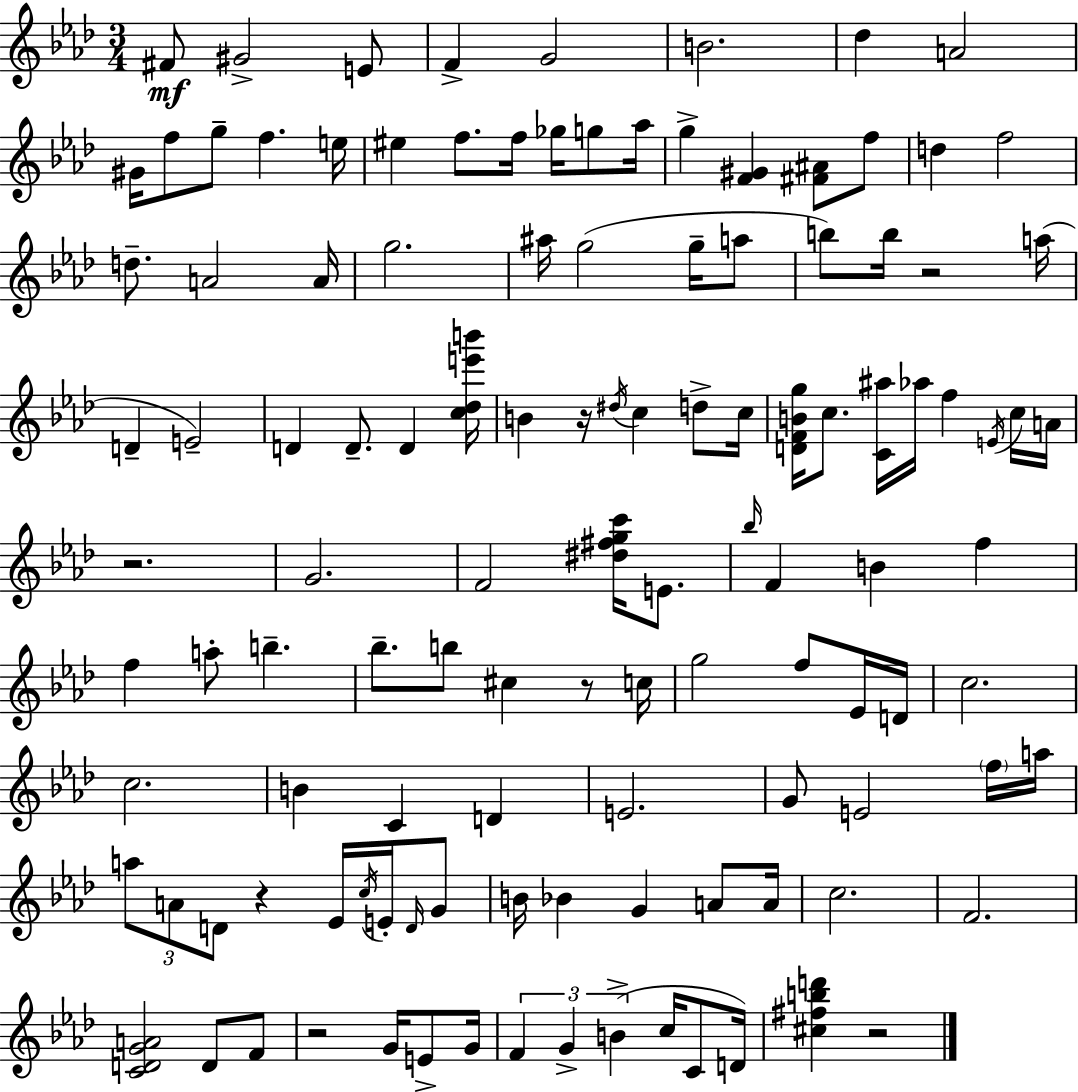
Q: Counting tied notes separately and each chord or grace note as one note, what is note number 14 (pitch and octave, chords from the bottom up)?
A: E#5